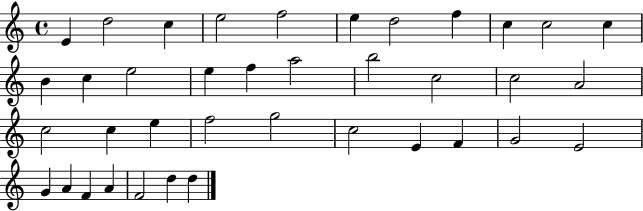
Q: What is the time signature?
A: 4/4